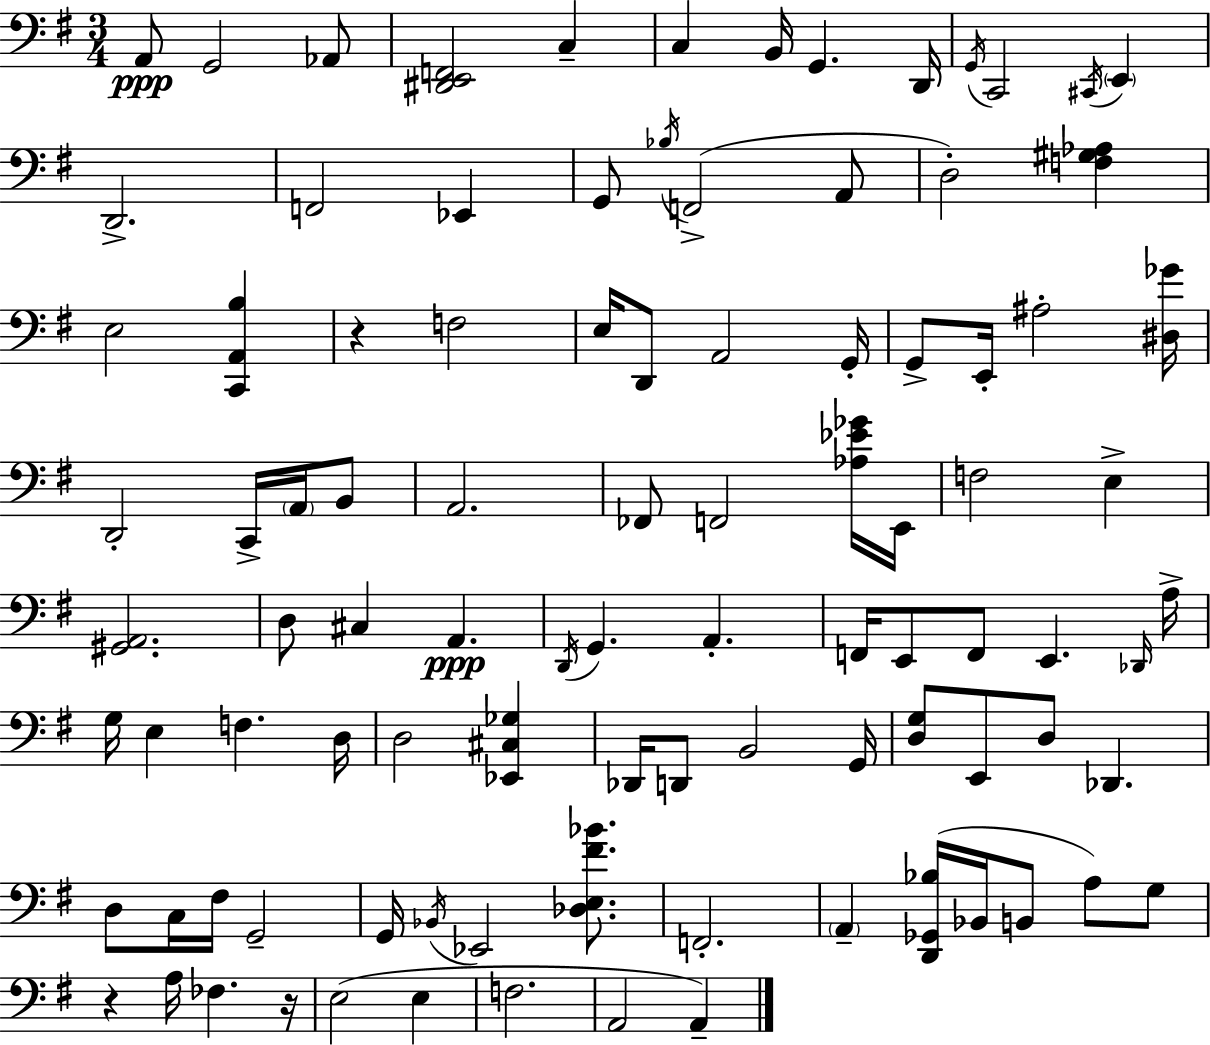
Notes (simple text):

A2/e G2/h Ab2/e [D#2,E2,F2]/h C3/q C3/q B2/s G2/q. D2/s {G2/s} C2/h {C#2/s} E2/q D2/h. F2/h Eb2/q G2/e {Bb3/s} F2/h A2/e D3/h [F3,G#3,Ab3]/q E3/h [C2,A2,B3]/q R/q F3/h E3/s D2/e A2/h G2/s G2/e E2/s A#3/h [D#3,Gb4]/s D2/h C2/s A2/s B2/e A2/h. Fb2/e F2/h [Ab3,Eb4,Gb4]/s E2/s F3/h E3/q [G#2,A2]/h. D3/e C#3/q A2/q. {D2/s} G2/q. A2/q. F2/s E2/e F2/e E2/q. {Db2/s} A3/s G3/s E3/q F3/q. D3/s D3/h [Eb2,C#3,Gb3]/q Db2/s D2/e B2/h G2/s [D3,G3]/e E2/e D3/e Db2/q. D3/e C3/s F#3/s G2/h G2/s {Bb2/s} Eb2/h [Db3,E3,F#4,Bb4]/e. F2/h. A2/q [D2,Gb2,Bb3]/s Bb2/s B2/e A3/e G3/e R/q A3/s Fb3/q. R/s E3/h E3/q F3/h. A2/h A2/q